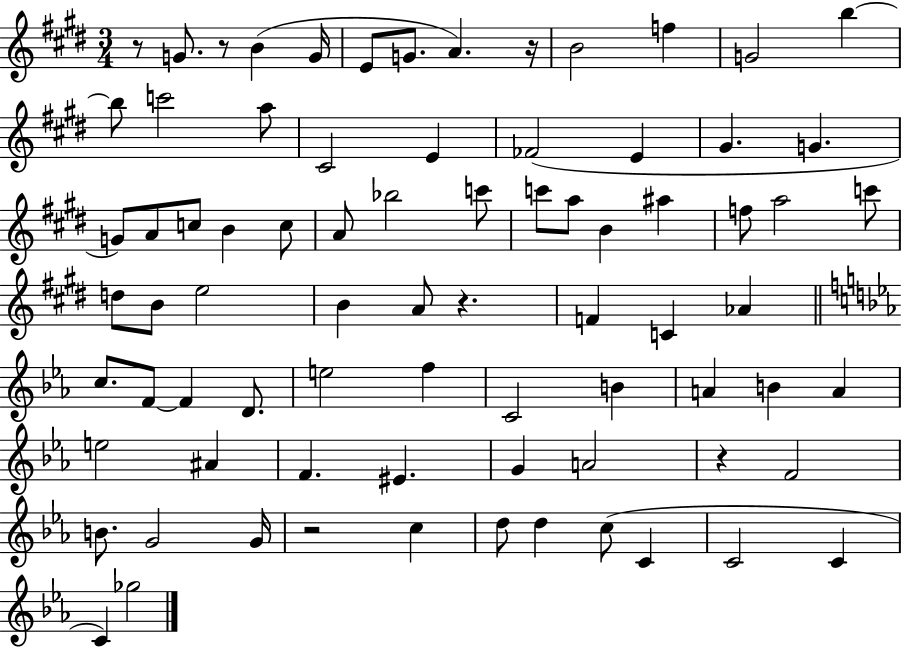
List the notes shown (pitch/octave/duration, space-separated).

R/e G4/e. R/e B4/q G4/s E4/e G4/e. A4/q. R/s B4/h F5/q G4/h B5/q B5/e C6/h A5/e C#4/h E4/q Fb4/h E4/q G#4/q. G4/q. G4/e A4/e C5/e B4/q C5/e A4/e Bb5/h C6/e C6/e A5/e B4/q A#5/q F5/e A5/h C6/e D5/e B4/e E5/h B4/q A4/e R/q. F4/q C4/q Ab4/q C5/e. F4/e F4/q D4/e. E5/h F5/q C4/h B4/q A4/q B4/q A4/q E5/h A#4/q F4/q. E#4/q. G4/q A4/h R/q F4/h B4/e. G4/h G4/s R/h C5/q D5/e D5/q C5/e C4/q C4/h C4/q C4/q Gb5/h